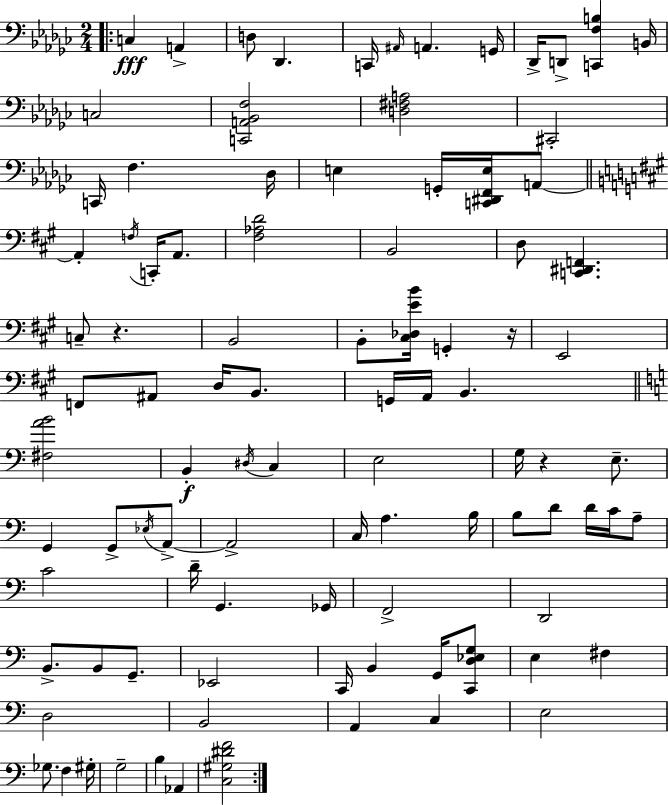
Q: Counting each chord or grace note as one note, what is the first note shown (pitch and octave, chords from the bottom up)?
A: C3